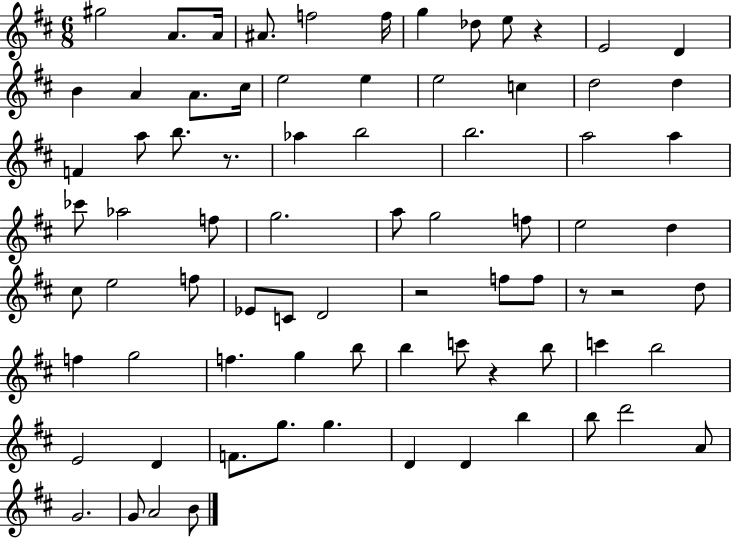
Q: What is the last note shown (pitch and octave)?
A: B4